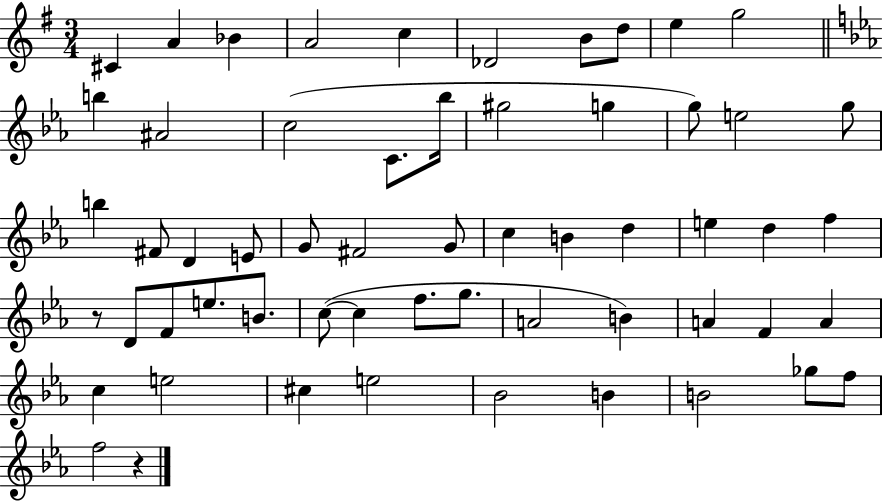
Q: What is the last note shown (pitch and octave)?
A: F5